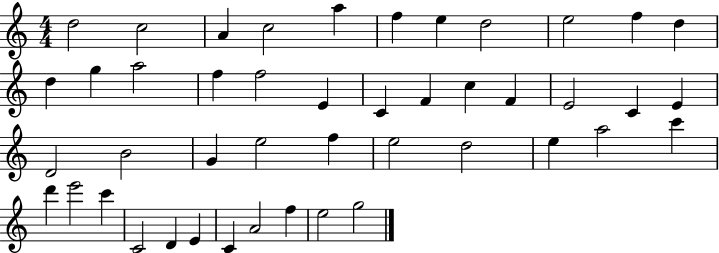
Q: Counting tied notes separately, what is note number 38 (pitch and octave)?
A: C4